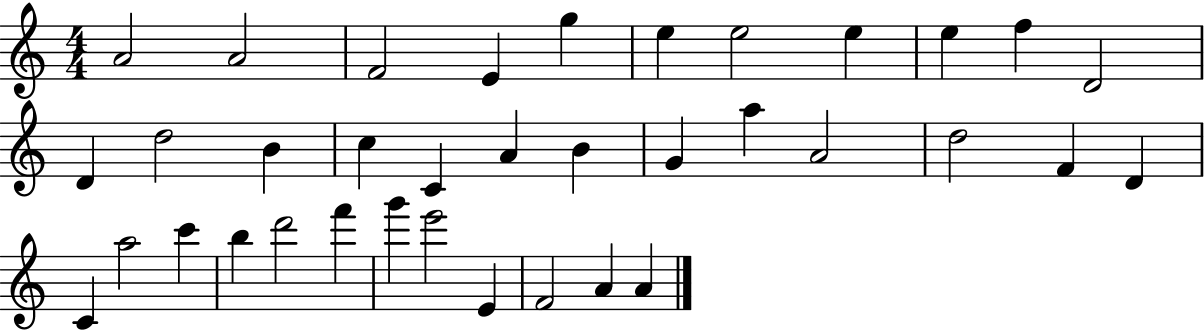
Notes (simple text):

A4/h A4/h F4/h E4/q G5/q E5/q E5/h E5/q E5/q F5/q D4/h D4/q D5/h B4/q C5/q C4/q A4/q B4/q G4/q A5/q A4/h D5/h F4/q D4/q C4/q A5/h C6/q B5/q D6/h F6/q G6/q E6/h E4/q F4/h A4/q A4/q